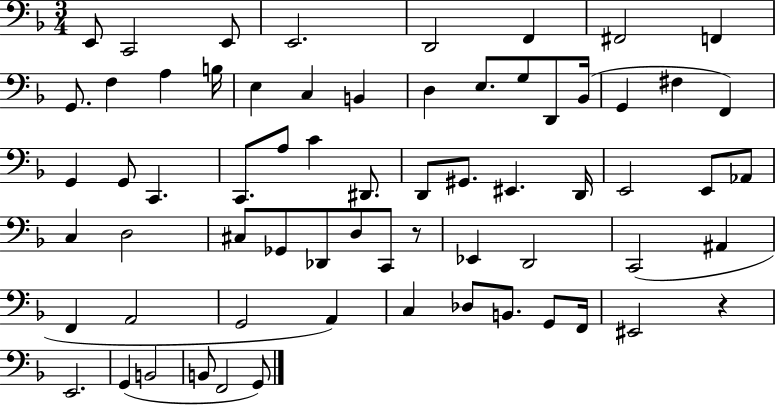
X:1
T:
M:3/4
L:1/8
K:F clef=bass
E,, C,,4 E,, | E,,6 | D,,4 F,,2 | ^F,,4 =F,,2 |
G,,3/2 F,2 A,2 =B,/2 | E,2 C,2 =B,,2 | D,2 E,3/2 G, D,, (B,,/2 | G,,2 ^F,2 =F,,2) |
G,,2 G,, C,,3 | C,,3/2 A, C2 ^D,,3/2 | D,, ^G,,3/2 ^E,,3 D,,/2 | E,,4 E,, _A,, |
C,2 D,4 | ^C, _G,, _D,, =D, =C,, z | _E,,2 D,,4 | (C,,4 ^A,,2 |
F,,2 A,,4 | G,,4 A,,2) | C,2 _D, =B,,3/2 G,, F,,/2 | ^E,,4 z2 |
E,,6 | (G,,2 =B,,4 | =B,, F,,4 G,,) |]